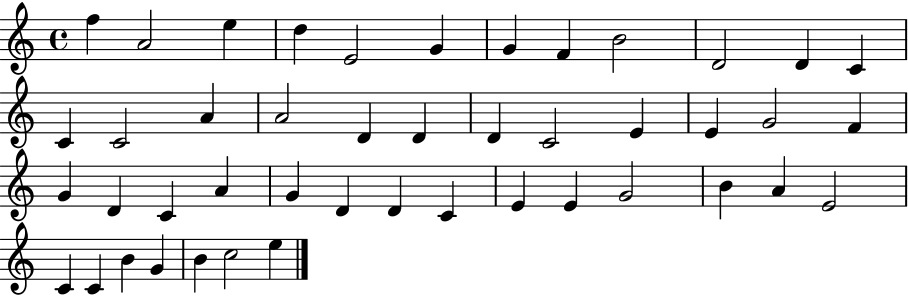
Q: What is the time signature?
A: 4/4